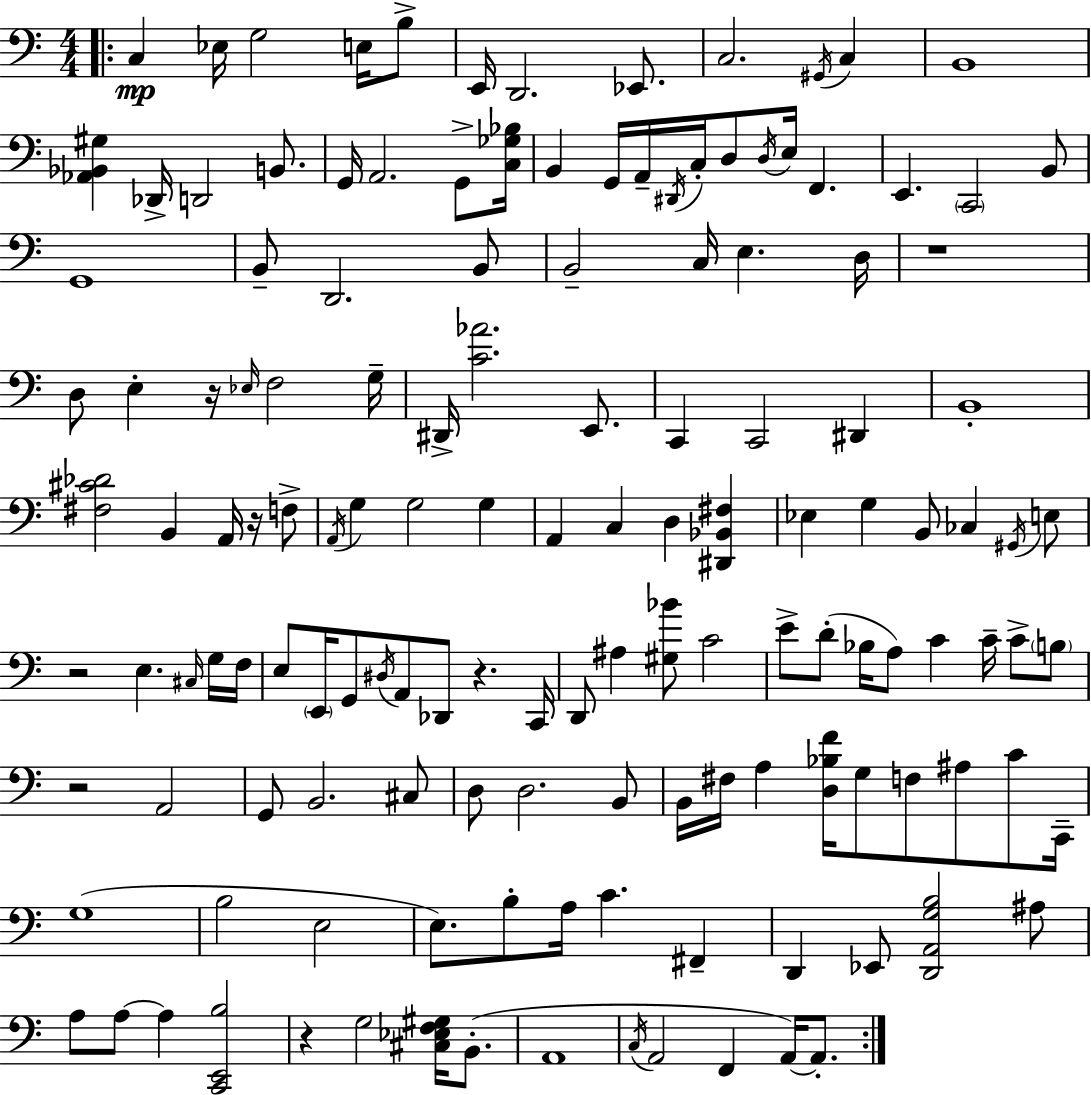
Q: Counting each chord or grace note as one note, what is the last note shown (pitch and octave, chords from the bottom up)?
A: A2